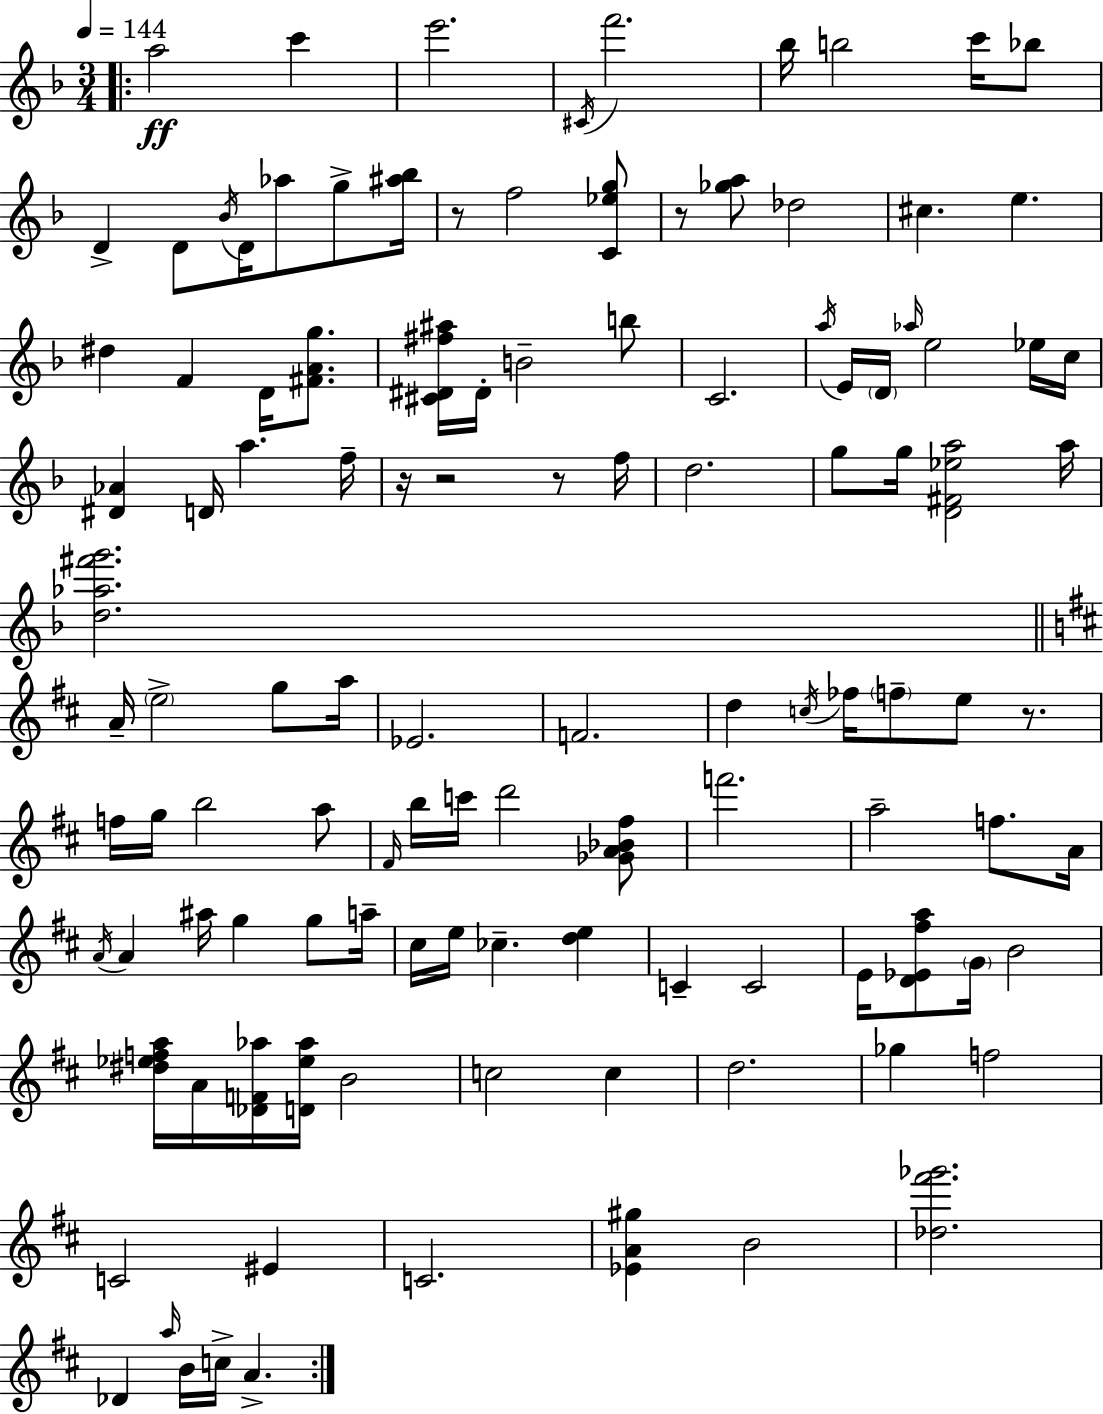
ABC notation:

X:1
T:
M:3/4
L:1/8
Q:1/4=144
K:F
|: !ff!a4 c'2 | e'6 | {/^C/2} f'6 | b/2 =b4 c'/2 _b |
!accent!D2 D {/B/2} D/2 _a !accent!g [^ab]/2 | z f4 [C_eg] | z [_ga] _d4 | ^c3 e3 |
^d2 F2 =D/2 [^FAg]3/2 | [^C^D^f^a]/2 .^D/2 !tenuto!=B4 =b | C6 | {/a/2} E/2 D/2 {_a/2} e4 _e/2 c/2 |
[^D_A]2 =D/2 =a3 !tenuto!f/2 | z/2 z4 z f/2 | d6 | g g/2 [D^F_ea]4 a/2 |
[d_a^f'g']6 ||
K:Bm
!tenuto!A/2 !accent!e4 g a/2 | _E6 | =F6 | d2 {/=c/2} _f/2 !tenuto!=f e z3/2 |
=f/2 g/2 b4 a | {F/2} b/2 =c'/2 d'4 [_GA_Bf] | =f'6 | !tenuto!a4 =f3/2 A/2 |
{/A/2} A2 ^a/2 g2 g !tenuto!=a/2 | c/2 e/2 !tenuto!_c3 [de]2 | !tenuto!=C2 =C4 | E/2 [D_Efa] G/2 B4 |
[^d_e=fa]/2 A/2 [_D=F_a]/2 [=D_e_a]/2 B4 | =c4 =c2 | d6 | _g2 =f4 |
=C4 ^E2 | =C6 | [_EA^g]2 B4 | [_df'_g']6 |
_D2 {a/2} B/2 !accent!=c/2 !accent!A3 :|